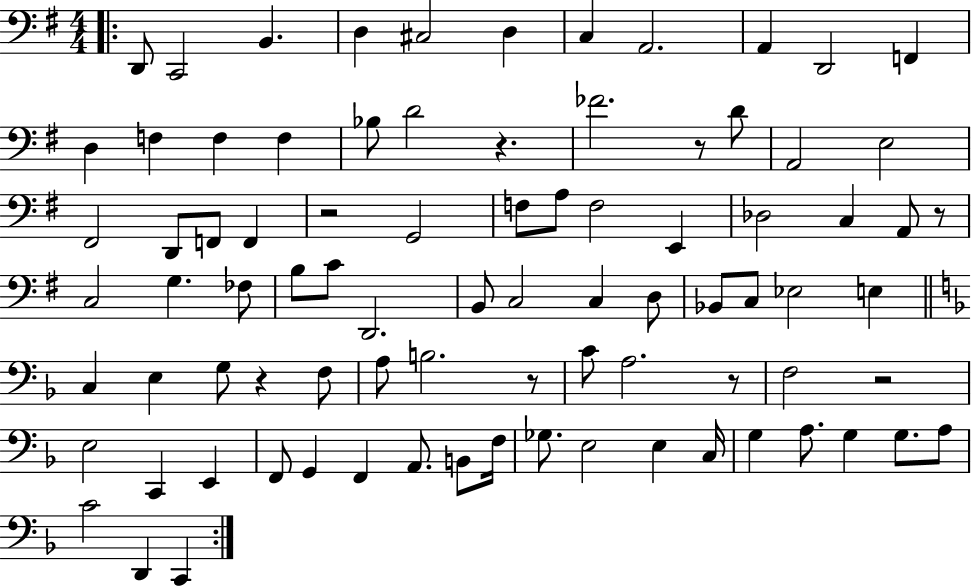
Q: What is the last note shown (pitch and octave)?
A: C2